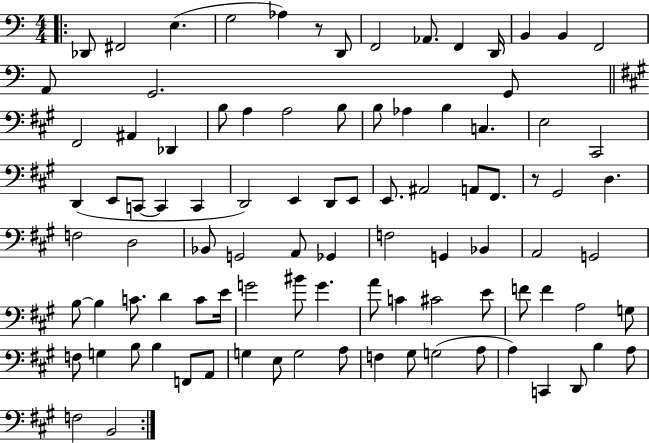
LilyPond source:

{
  \clef bass
  \numericTimeSignature
  \time 4/4
  \key c \major
  \repeat volta 2 { \bar ".|:" des,8 fis,2 e4.( | g2 aes4) r8 d,8 | f,2 aes,8. f,4 d,16 | b,4 b,4 f,2 | \break a,8 g,2. g,8 | \bar "||" \break \key a \major fis,2 ais,4 des,4 | b8 a4 a2 b8 | b8 aes4 b4 c4. | e2 cis,2 | \break d,4( e,8 c,8~ c,4 c,4 | d,2) e,4 d,8 e,8 | e,8. ais,2 a,8 fis,8. | r8 gis,2 d4. | \break f2 d2 | bes,8 g,2 a,8 ges,4 | f2 g,4 bes,4 | a,2 g,2 | \break b8~ b4 c'8. d'4 c'8 e'16 | g'2 bis'8 g'4. | a'8 c'4 cis'2 e'8 | f'8 f'4 a2 g8 | \break f8 g4 b8 b4 f,8 a,8 | g4 e8 g2 a8 | f4 gis8 g2( a8 | a4) c,4 d,8 b4 a8 | \break f2 b,2 | }
}